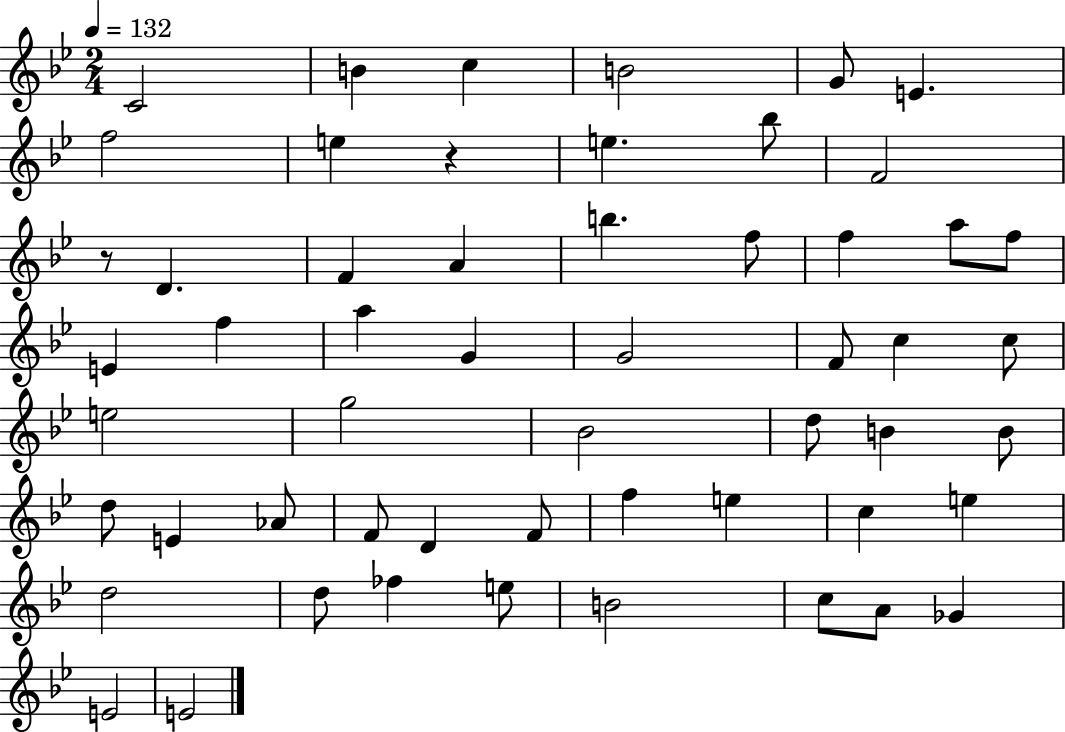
{
  \clef treble
  \numericTimeSignature
  \time 2/4
  \key bes \major
  \tempo 4 = 132
  c'2 | b'4 c''4 | b'2 | g'8 e'4. | \break f''2 | e''4 r4 | e''4. bes''8 | f'2 | \break r8 d'4. | f'4 a'4 | b''4. f''8 | f''4 a''8 f''8 | \break e'4 f''4 | a''4 g'4 | g'2 | f'8 c''4 c''8 | \break e''2 | g''2 | bes'2 | d''8 b'4 b'8 | \break d''8 e'4 aes'8 | f'8 d'4 f'8 | f''4 e''4 | c''4 e''4 | \break d''2 | d''8 fes''4 e''8 | b'2 | c''8 a'8 ges'4 | \break e'2 | e'2 | \bar "|."
}